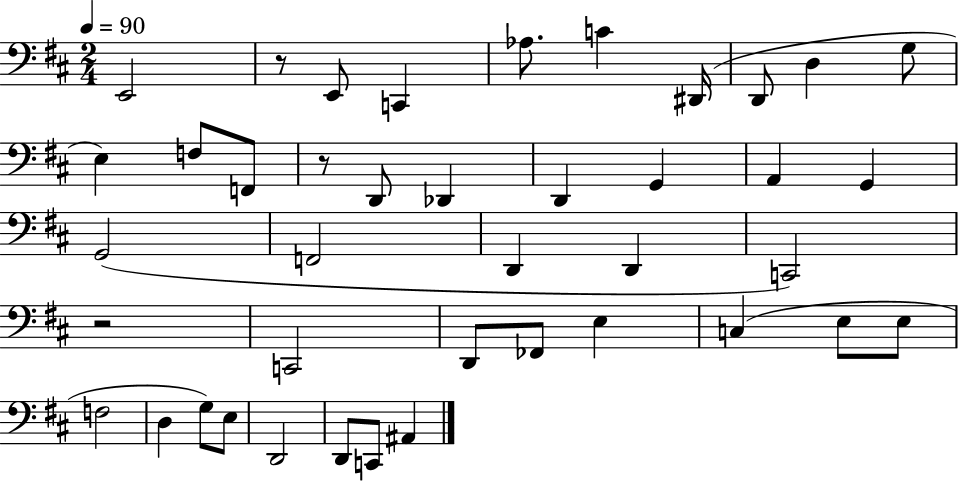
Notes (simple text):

E2/h R/e E2/e C2/q Ab3/e. C4/q D#2/s D2/e D3/q G3/e E3/q F3/e F2/e R/e D2/e Db2/q D2/q G2/q A2/q G2/q G2/h F2/h D2/q D2/q C2/h R/h C2/h D2/e Fb2/e E3/q C3/q E3/e E3/e F3/h D3/q G3/e E3/e D2/h D2/e C2/e A#2/q